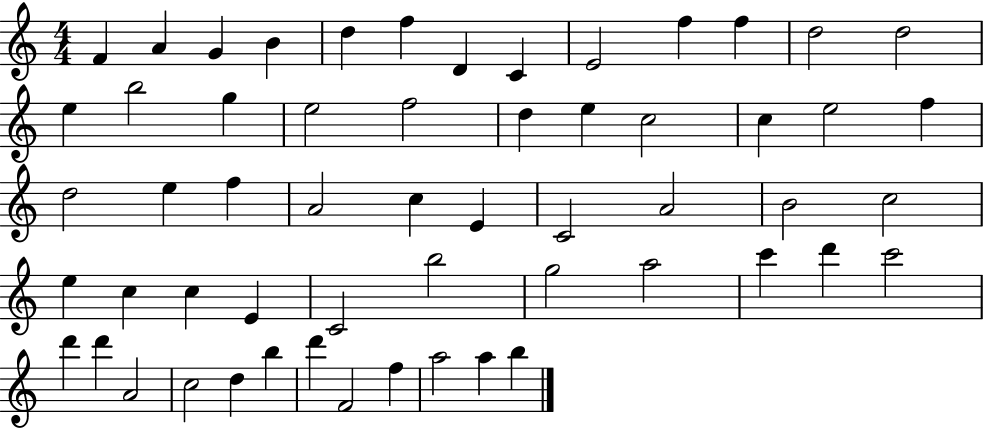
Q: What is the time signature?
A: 4/4